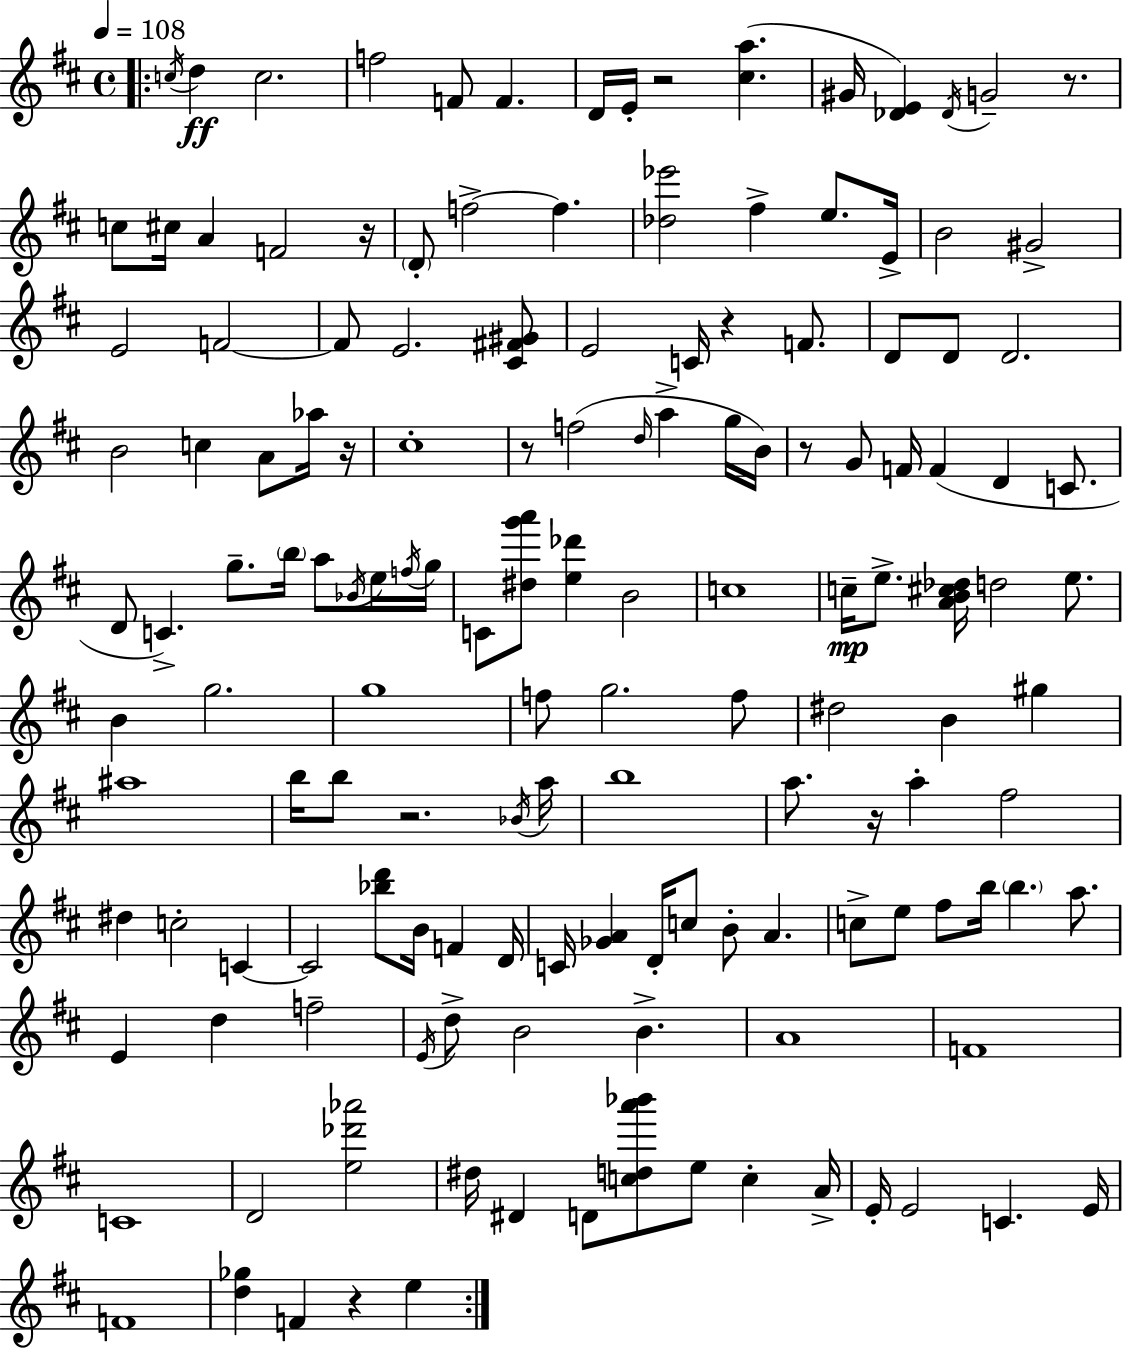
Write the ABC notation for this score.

X:1
T:
M:C
L:1/8
Q:1/4=108
K:D
|: {/=c/2} !ff!d2 =c6 | =f4 =F =F3 | D/2 .E/2 z4 ([ca]3 | ^G/2 [_DE]2) {/_D/2} !tenuto!=G4 z3/2 |
=c ^c/2 A2 =F4 z/2 | .D !accent!=f4- =f3 | [_d_e']4 !accent!f2 =e3/2 !accent!=E/2 | B4 !accent!^G4 |
E4 =F4- | =F E6 [C^F^G] | E4 =C/2 z2 =F3/2 | D D D6 |
B4 =c2 A _a/2 z/2 | .c8 | z (=f4 {d/2} !accent!a2 g/2 B/2) | z G =F/2 (=F2 D2 =C3/2 |
D !accent!=C3) !tenuto!g3/2 b/2 a {/_B/2} e/2 {/=f/2} g/2 | =C [^dg'a'] [e_d']2 B4 | =c8 | !mp!!tenuto!=c/2 !accent!e3/2 [AB^c_d]/2 =d4 e3/2 |
B2 g6 | g8 | =f g6 =f | ^d4 B2 ^g2 |
^a8 | b/2 b z6 {/_B/2} a/2 | b8 | a3/2 z/2 .a2 f4 |
^d2 .=c4 =C2- | =C4 [_bd'] =B/2 =F2 D/2 | =C/2 [_GA]2 .D/2 =c .B A3 | !accent!=c e f b/2 b3 a3/2 |
E2 d2 !tenuto!=f4 | {/E/2} !accent!d B4 !accent!B3 | A8 | =F8 |
=C8 | D4 [e_d'_a']4 | ^d/2 ^D2 =D [=c=da'_b'] e .=c2 !accent!A/2 | .E/2 E4 =C3 E/2 |
=F8 | [d_g]2 =F2 z2 e2 :|